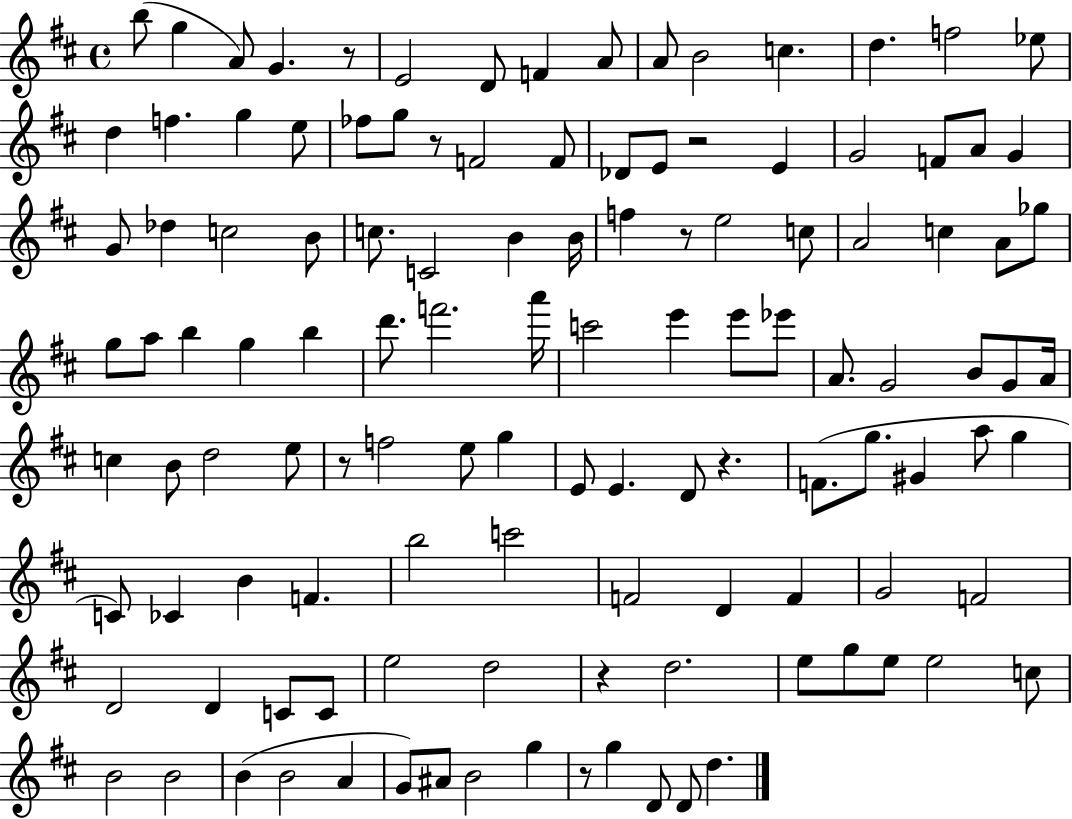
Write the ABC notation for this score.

X:1
T:
M:C
L:1/8
K:D
(b g2 A) G3 z | E4 D =F2 A | A B4 =c3 | d3 =f4 _e |
d2 =f3 g2 e | _f g z =F4 =F | _D E z4 E2 | G4 =F A G2 |
G _d2 =c4 B | =c3/2 =C4 B2 B/2 | =f2 z e4 =c | A4 =c2 A _g |
g a b2 g2 b2 | d'3/2 =f'6 a'/2 | =c'4 e'2 e' _e' | A3/2 G4 B G A/2 |
=c2 B d4 e | z =f4 e g2 | E E3 D z3 | (=F3/2 g3/2 ^G2 a =g2 |
=C) _C2 B2 =F3 | b4 =c'4 | =F4 D2 =F2 | G4 =F4 |
D4 D2 =C =C | e4 d4 | z2 d6 | e g e e4 =c |
B4 B4 | (B2 B4 A2 | G) ^A B4 g2 | z g2 D D d3 |]